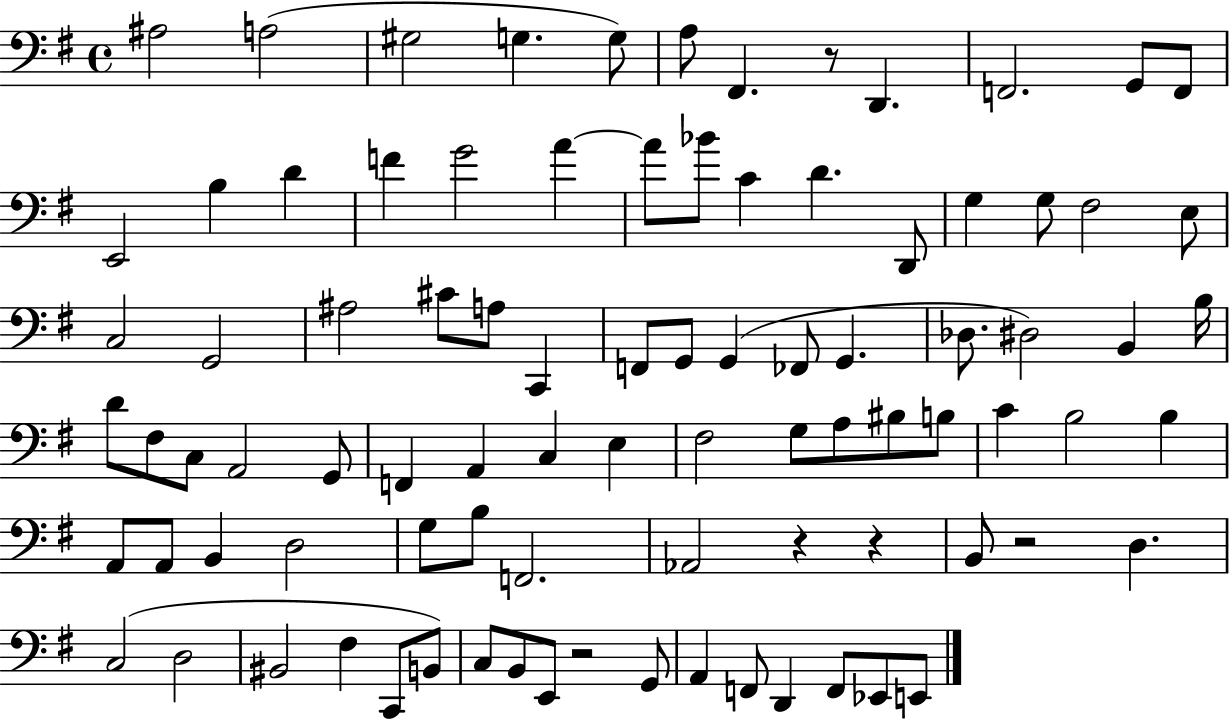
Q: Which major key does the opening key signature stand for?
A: G major